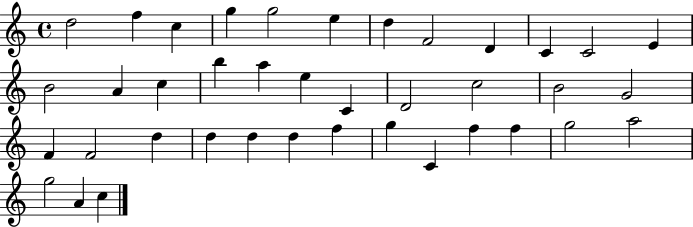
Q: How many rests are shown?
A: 0